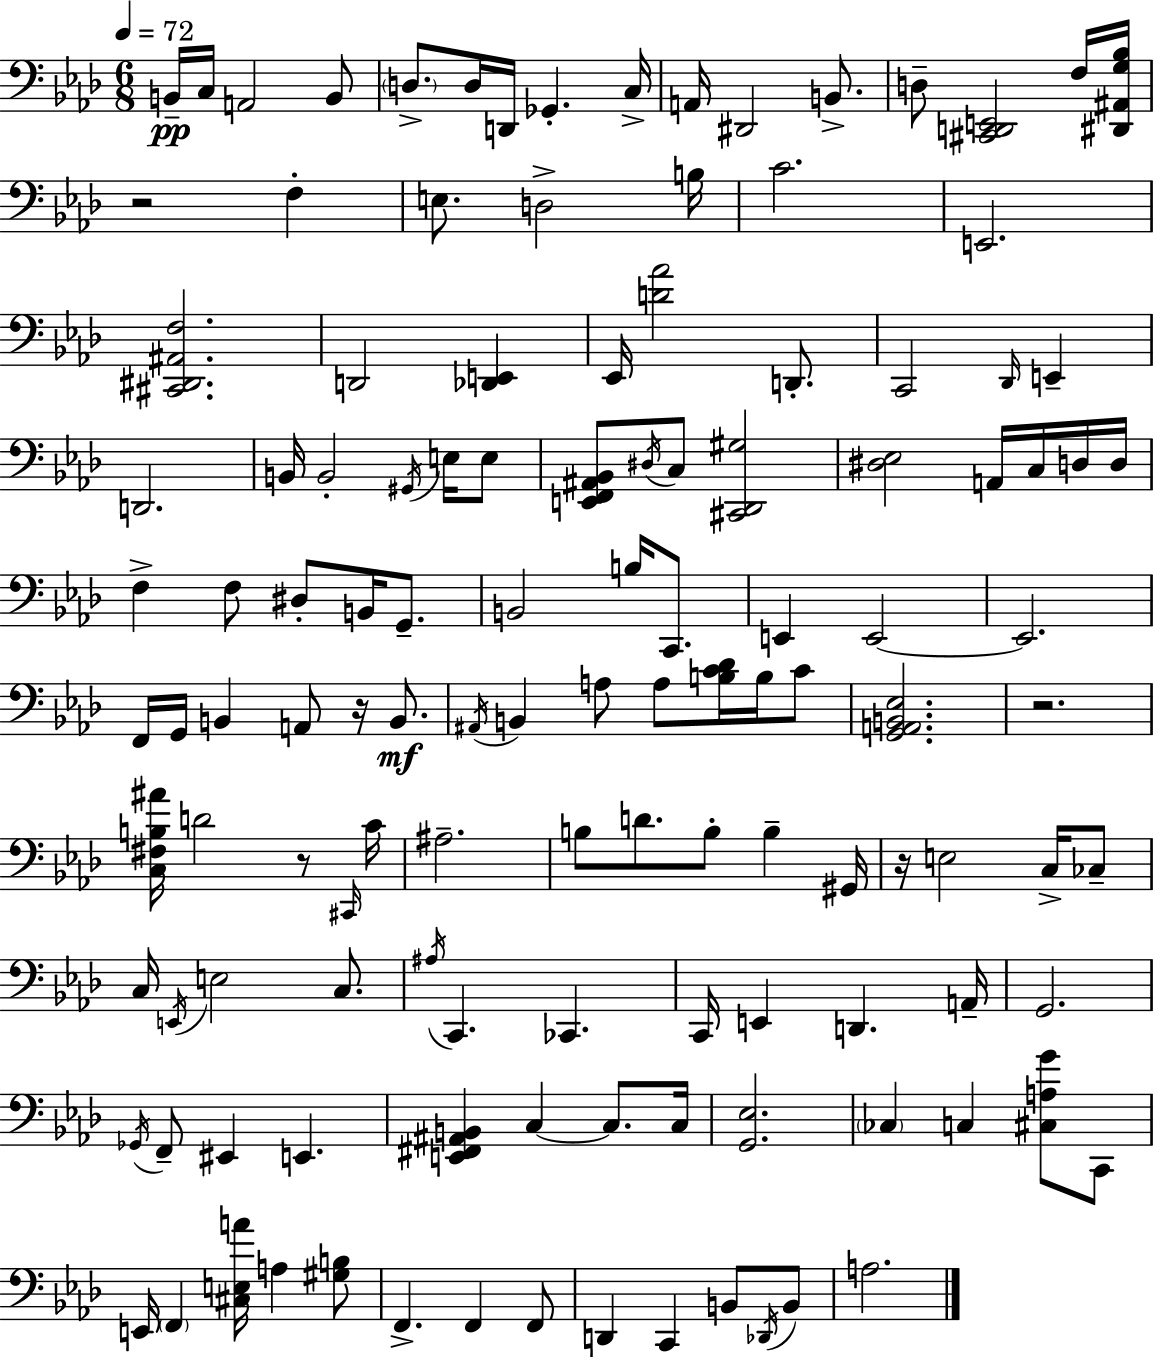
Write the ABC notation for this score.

X:1
T:
M:6/8
L:1/8
Q:1/4=72
K:Fm clef=bass
!pp!!tenuto!=B,,/2 C,/2 =A,,4 =B,, | !accent!=D,3/2 =D,/2 =D,,/2 ._G,,3 !accent!C,/2 | =A,,/2 ^D,,4 !accent!=B,,3/2 | !tenuto!=D, [^C,,=D,,=E,,]4 F,/2 [^D,,^A,,G,B,]/2 |
z4 .F,2 | =E,3/2 !accent!=D,4 =B,/2 | C6 | =E,,6 |
[^C,,^D,,^A,,F,]6 | =D,,4 [_D,,=E,,]2 | E,,/2 [=DA]4 .=D,,3/2 | C,,4 {D,,/2} !tenuto!=E,,2 |
=D,,6 | =B,,/2 .=B,,4 {/^G,,/2} =E,/2 =E, | [=E,,F,,^A,,B,,] {/^D,/2} C, [^C,,_D,,^G,]4 | [^D,E,]4 =A,,/2 C,/2 =D,/2 =D,/2 |
!accent!F,2 F, .^D, =B,,/2 !tenuto!G,,3/2 | =B,,4 =B,/2 C,,3/2 | =E,,2 =E,,4- | =E,,6 |
F,,/2 G,,/2 =B,,2 =A,, z/2 !mf!=B,,3/2 | {/^A,,/2} =B,,2 =A, =A, [=B,CD]/2 =B,/2 C | [G,,=A,,=B,,E,]6 | z6 |
[C,^F,=B,^A]/2 =D4 z {^C,,/2} =C/2 | !tenuto!^A,6 | =B, =D3/2 .=B, !tenuto!=B,2 ^G,,/2 | z/2 =E,4 !accent!C,/2 !tenuto!_C, |
C,/2 {/=E,,/2} =E,4 C,3/2 | {/^A,/2} C,,3 _C,,3 | C,,/2 =E,,2 =D,,3 !tenuto!=A,,/2 | G,,6 |
{/_G,,/2} !tenuto!F,, ^E,,2 =E,,3 | [=E,,^F,,^A,,=B,,]2 C,2- C,3/2 C,/2 | [G,,E,]6 | _C,2 =C,2 [^C,=A,G] =C,, |
=E,,/2 F,,2 [^C,=E,=A]/2 =A,2 [^G,=B,] | !accent!F,,3 F,,2 F,, | =D,,2 C,,2 =B,, {/_D,,/2} =B,, | =A,6 |]